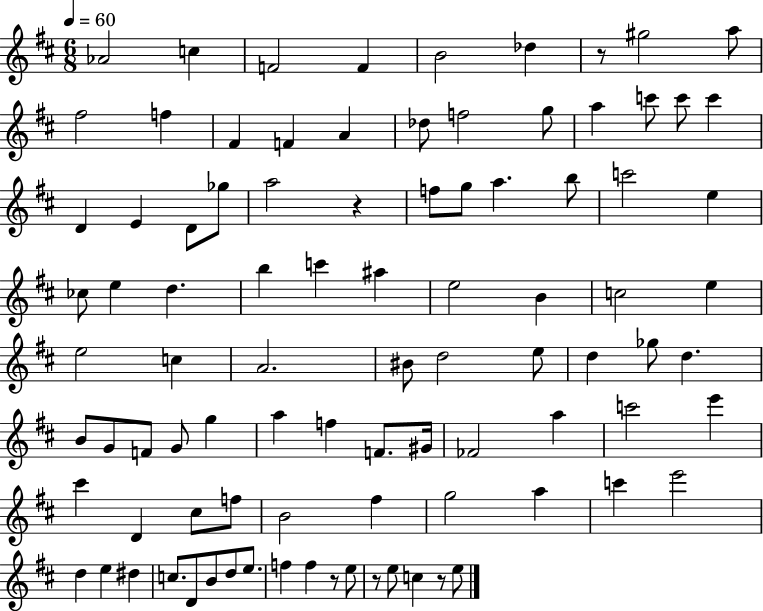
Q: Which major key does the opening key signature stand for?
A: D major